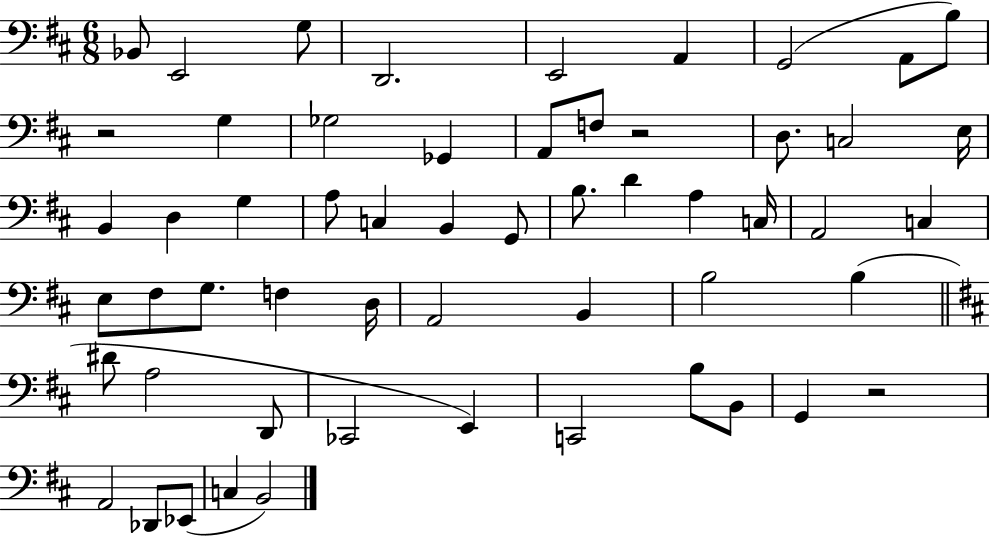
{
  \clef bass
  \numericTimeSignature
  \time 6/8
  \key d \major
  bes,8 e,2 g8 | d,2. | e,2 a,4 | g,2( a,8 b8) | \break r2 g4 | ges2 ges,4 | a,8 f8 r2 | d8. c2 e16 | \break b,4 d4 g4 | a8 c4 b,4 g,8 | b8. d'4 a4 c16 | a,2 c4 | \break e8 fis8 g8. f4 d16 | a,2 b,4 | b2 b4( | \bar "||" \break \key d \major dis'8 a2 d,8 | ces,2 e,4) | c,2 b8 b,8 | g,4 r2 | \break a,2 des,8 ees,8( | c4 b,2) | \bar "|."
}